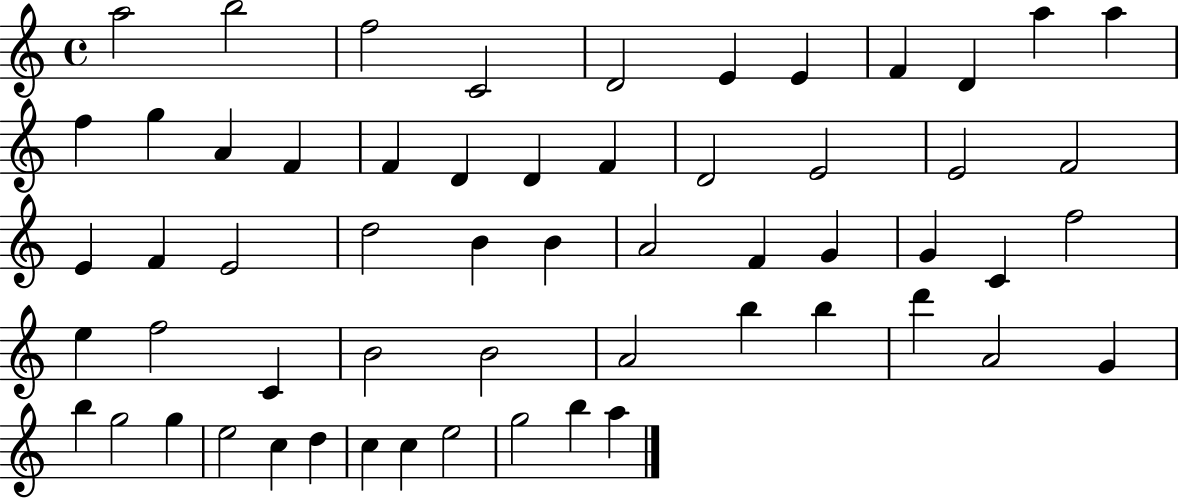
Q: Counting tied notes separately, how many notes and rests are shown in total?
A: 58